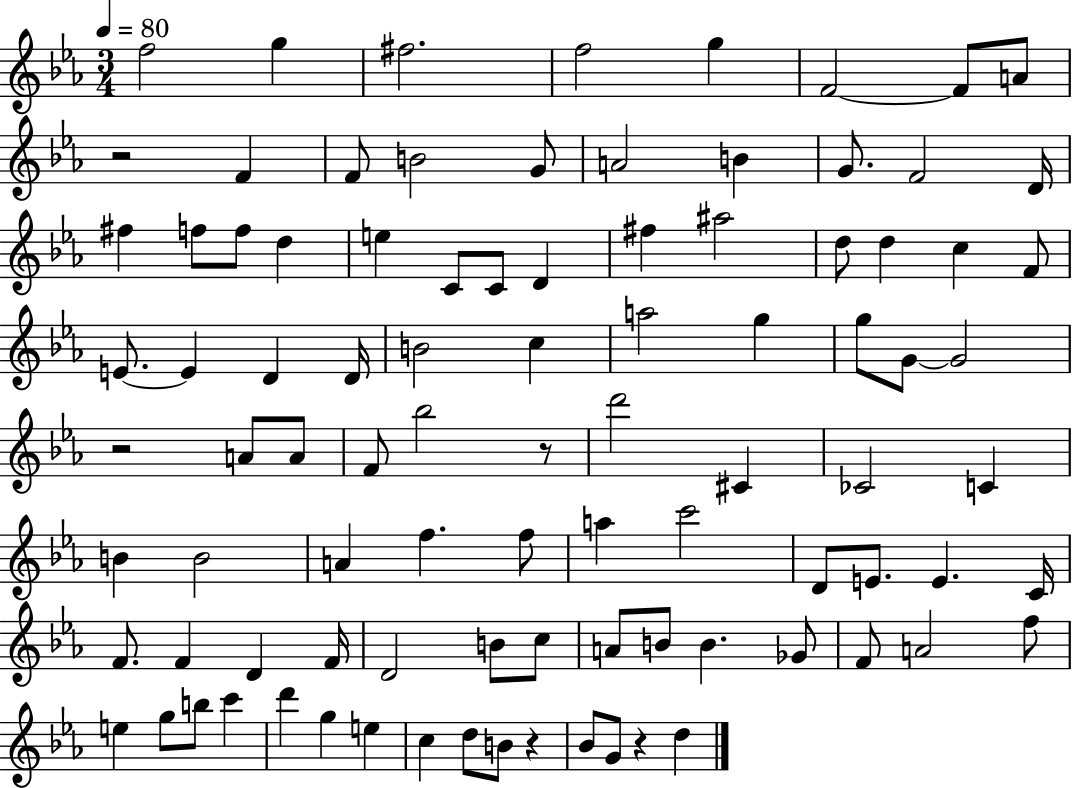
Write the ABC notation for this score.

X:1
T:
M:3/4
L:1/8
Q:1/4=80
K:Eb
f4 g2 | ^f6 | f4 g2 | F4- F =A |
z4 F2 | F =B4 G | =A4 =B2 | G3/2 F4 D/2 |
^f2 =f =f d2 | =e2 C C D2 | ^f2 ^a4 | d d2 c2 F |
=E3/2- =E2 D2 D/2 | =B4 c2 | =a4 g2 | g G- G4 |
z4 =A =A | F b4 z | d'4 ^C2 | _C4 =C2 |
=B2 =B4 | =A2 f3 f | =a2 c'4 | D =E3/2 =E3 C/2 |
F3/2 F2 D2 F/2 | D4 =B c | =A =B =B3 _G | F =A4 f |
=e2 g =b c'2 | d'2 g2 =e2 | c2 d =B z2 | B G z2 d2 |]